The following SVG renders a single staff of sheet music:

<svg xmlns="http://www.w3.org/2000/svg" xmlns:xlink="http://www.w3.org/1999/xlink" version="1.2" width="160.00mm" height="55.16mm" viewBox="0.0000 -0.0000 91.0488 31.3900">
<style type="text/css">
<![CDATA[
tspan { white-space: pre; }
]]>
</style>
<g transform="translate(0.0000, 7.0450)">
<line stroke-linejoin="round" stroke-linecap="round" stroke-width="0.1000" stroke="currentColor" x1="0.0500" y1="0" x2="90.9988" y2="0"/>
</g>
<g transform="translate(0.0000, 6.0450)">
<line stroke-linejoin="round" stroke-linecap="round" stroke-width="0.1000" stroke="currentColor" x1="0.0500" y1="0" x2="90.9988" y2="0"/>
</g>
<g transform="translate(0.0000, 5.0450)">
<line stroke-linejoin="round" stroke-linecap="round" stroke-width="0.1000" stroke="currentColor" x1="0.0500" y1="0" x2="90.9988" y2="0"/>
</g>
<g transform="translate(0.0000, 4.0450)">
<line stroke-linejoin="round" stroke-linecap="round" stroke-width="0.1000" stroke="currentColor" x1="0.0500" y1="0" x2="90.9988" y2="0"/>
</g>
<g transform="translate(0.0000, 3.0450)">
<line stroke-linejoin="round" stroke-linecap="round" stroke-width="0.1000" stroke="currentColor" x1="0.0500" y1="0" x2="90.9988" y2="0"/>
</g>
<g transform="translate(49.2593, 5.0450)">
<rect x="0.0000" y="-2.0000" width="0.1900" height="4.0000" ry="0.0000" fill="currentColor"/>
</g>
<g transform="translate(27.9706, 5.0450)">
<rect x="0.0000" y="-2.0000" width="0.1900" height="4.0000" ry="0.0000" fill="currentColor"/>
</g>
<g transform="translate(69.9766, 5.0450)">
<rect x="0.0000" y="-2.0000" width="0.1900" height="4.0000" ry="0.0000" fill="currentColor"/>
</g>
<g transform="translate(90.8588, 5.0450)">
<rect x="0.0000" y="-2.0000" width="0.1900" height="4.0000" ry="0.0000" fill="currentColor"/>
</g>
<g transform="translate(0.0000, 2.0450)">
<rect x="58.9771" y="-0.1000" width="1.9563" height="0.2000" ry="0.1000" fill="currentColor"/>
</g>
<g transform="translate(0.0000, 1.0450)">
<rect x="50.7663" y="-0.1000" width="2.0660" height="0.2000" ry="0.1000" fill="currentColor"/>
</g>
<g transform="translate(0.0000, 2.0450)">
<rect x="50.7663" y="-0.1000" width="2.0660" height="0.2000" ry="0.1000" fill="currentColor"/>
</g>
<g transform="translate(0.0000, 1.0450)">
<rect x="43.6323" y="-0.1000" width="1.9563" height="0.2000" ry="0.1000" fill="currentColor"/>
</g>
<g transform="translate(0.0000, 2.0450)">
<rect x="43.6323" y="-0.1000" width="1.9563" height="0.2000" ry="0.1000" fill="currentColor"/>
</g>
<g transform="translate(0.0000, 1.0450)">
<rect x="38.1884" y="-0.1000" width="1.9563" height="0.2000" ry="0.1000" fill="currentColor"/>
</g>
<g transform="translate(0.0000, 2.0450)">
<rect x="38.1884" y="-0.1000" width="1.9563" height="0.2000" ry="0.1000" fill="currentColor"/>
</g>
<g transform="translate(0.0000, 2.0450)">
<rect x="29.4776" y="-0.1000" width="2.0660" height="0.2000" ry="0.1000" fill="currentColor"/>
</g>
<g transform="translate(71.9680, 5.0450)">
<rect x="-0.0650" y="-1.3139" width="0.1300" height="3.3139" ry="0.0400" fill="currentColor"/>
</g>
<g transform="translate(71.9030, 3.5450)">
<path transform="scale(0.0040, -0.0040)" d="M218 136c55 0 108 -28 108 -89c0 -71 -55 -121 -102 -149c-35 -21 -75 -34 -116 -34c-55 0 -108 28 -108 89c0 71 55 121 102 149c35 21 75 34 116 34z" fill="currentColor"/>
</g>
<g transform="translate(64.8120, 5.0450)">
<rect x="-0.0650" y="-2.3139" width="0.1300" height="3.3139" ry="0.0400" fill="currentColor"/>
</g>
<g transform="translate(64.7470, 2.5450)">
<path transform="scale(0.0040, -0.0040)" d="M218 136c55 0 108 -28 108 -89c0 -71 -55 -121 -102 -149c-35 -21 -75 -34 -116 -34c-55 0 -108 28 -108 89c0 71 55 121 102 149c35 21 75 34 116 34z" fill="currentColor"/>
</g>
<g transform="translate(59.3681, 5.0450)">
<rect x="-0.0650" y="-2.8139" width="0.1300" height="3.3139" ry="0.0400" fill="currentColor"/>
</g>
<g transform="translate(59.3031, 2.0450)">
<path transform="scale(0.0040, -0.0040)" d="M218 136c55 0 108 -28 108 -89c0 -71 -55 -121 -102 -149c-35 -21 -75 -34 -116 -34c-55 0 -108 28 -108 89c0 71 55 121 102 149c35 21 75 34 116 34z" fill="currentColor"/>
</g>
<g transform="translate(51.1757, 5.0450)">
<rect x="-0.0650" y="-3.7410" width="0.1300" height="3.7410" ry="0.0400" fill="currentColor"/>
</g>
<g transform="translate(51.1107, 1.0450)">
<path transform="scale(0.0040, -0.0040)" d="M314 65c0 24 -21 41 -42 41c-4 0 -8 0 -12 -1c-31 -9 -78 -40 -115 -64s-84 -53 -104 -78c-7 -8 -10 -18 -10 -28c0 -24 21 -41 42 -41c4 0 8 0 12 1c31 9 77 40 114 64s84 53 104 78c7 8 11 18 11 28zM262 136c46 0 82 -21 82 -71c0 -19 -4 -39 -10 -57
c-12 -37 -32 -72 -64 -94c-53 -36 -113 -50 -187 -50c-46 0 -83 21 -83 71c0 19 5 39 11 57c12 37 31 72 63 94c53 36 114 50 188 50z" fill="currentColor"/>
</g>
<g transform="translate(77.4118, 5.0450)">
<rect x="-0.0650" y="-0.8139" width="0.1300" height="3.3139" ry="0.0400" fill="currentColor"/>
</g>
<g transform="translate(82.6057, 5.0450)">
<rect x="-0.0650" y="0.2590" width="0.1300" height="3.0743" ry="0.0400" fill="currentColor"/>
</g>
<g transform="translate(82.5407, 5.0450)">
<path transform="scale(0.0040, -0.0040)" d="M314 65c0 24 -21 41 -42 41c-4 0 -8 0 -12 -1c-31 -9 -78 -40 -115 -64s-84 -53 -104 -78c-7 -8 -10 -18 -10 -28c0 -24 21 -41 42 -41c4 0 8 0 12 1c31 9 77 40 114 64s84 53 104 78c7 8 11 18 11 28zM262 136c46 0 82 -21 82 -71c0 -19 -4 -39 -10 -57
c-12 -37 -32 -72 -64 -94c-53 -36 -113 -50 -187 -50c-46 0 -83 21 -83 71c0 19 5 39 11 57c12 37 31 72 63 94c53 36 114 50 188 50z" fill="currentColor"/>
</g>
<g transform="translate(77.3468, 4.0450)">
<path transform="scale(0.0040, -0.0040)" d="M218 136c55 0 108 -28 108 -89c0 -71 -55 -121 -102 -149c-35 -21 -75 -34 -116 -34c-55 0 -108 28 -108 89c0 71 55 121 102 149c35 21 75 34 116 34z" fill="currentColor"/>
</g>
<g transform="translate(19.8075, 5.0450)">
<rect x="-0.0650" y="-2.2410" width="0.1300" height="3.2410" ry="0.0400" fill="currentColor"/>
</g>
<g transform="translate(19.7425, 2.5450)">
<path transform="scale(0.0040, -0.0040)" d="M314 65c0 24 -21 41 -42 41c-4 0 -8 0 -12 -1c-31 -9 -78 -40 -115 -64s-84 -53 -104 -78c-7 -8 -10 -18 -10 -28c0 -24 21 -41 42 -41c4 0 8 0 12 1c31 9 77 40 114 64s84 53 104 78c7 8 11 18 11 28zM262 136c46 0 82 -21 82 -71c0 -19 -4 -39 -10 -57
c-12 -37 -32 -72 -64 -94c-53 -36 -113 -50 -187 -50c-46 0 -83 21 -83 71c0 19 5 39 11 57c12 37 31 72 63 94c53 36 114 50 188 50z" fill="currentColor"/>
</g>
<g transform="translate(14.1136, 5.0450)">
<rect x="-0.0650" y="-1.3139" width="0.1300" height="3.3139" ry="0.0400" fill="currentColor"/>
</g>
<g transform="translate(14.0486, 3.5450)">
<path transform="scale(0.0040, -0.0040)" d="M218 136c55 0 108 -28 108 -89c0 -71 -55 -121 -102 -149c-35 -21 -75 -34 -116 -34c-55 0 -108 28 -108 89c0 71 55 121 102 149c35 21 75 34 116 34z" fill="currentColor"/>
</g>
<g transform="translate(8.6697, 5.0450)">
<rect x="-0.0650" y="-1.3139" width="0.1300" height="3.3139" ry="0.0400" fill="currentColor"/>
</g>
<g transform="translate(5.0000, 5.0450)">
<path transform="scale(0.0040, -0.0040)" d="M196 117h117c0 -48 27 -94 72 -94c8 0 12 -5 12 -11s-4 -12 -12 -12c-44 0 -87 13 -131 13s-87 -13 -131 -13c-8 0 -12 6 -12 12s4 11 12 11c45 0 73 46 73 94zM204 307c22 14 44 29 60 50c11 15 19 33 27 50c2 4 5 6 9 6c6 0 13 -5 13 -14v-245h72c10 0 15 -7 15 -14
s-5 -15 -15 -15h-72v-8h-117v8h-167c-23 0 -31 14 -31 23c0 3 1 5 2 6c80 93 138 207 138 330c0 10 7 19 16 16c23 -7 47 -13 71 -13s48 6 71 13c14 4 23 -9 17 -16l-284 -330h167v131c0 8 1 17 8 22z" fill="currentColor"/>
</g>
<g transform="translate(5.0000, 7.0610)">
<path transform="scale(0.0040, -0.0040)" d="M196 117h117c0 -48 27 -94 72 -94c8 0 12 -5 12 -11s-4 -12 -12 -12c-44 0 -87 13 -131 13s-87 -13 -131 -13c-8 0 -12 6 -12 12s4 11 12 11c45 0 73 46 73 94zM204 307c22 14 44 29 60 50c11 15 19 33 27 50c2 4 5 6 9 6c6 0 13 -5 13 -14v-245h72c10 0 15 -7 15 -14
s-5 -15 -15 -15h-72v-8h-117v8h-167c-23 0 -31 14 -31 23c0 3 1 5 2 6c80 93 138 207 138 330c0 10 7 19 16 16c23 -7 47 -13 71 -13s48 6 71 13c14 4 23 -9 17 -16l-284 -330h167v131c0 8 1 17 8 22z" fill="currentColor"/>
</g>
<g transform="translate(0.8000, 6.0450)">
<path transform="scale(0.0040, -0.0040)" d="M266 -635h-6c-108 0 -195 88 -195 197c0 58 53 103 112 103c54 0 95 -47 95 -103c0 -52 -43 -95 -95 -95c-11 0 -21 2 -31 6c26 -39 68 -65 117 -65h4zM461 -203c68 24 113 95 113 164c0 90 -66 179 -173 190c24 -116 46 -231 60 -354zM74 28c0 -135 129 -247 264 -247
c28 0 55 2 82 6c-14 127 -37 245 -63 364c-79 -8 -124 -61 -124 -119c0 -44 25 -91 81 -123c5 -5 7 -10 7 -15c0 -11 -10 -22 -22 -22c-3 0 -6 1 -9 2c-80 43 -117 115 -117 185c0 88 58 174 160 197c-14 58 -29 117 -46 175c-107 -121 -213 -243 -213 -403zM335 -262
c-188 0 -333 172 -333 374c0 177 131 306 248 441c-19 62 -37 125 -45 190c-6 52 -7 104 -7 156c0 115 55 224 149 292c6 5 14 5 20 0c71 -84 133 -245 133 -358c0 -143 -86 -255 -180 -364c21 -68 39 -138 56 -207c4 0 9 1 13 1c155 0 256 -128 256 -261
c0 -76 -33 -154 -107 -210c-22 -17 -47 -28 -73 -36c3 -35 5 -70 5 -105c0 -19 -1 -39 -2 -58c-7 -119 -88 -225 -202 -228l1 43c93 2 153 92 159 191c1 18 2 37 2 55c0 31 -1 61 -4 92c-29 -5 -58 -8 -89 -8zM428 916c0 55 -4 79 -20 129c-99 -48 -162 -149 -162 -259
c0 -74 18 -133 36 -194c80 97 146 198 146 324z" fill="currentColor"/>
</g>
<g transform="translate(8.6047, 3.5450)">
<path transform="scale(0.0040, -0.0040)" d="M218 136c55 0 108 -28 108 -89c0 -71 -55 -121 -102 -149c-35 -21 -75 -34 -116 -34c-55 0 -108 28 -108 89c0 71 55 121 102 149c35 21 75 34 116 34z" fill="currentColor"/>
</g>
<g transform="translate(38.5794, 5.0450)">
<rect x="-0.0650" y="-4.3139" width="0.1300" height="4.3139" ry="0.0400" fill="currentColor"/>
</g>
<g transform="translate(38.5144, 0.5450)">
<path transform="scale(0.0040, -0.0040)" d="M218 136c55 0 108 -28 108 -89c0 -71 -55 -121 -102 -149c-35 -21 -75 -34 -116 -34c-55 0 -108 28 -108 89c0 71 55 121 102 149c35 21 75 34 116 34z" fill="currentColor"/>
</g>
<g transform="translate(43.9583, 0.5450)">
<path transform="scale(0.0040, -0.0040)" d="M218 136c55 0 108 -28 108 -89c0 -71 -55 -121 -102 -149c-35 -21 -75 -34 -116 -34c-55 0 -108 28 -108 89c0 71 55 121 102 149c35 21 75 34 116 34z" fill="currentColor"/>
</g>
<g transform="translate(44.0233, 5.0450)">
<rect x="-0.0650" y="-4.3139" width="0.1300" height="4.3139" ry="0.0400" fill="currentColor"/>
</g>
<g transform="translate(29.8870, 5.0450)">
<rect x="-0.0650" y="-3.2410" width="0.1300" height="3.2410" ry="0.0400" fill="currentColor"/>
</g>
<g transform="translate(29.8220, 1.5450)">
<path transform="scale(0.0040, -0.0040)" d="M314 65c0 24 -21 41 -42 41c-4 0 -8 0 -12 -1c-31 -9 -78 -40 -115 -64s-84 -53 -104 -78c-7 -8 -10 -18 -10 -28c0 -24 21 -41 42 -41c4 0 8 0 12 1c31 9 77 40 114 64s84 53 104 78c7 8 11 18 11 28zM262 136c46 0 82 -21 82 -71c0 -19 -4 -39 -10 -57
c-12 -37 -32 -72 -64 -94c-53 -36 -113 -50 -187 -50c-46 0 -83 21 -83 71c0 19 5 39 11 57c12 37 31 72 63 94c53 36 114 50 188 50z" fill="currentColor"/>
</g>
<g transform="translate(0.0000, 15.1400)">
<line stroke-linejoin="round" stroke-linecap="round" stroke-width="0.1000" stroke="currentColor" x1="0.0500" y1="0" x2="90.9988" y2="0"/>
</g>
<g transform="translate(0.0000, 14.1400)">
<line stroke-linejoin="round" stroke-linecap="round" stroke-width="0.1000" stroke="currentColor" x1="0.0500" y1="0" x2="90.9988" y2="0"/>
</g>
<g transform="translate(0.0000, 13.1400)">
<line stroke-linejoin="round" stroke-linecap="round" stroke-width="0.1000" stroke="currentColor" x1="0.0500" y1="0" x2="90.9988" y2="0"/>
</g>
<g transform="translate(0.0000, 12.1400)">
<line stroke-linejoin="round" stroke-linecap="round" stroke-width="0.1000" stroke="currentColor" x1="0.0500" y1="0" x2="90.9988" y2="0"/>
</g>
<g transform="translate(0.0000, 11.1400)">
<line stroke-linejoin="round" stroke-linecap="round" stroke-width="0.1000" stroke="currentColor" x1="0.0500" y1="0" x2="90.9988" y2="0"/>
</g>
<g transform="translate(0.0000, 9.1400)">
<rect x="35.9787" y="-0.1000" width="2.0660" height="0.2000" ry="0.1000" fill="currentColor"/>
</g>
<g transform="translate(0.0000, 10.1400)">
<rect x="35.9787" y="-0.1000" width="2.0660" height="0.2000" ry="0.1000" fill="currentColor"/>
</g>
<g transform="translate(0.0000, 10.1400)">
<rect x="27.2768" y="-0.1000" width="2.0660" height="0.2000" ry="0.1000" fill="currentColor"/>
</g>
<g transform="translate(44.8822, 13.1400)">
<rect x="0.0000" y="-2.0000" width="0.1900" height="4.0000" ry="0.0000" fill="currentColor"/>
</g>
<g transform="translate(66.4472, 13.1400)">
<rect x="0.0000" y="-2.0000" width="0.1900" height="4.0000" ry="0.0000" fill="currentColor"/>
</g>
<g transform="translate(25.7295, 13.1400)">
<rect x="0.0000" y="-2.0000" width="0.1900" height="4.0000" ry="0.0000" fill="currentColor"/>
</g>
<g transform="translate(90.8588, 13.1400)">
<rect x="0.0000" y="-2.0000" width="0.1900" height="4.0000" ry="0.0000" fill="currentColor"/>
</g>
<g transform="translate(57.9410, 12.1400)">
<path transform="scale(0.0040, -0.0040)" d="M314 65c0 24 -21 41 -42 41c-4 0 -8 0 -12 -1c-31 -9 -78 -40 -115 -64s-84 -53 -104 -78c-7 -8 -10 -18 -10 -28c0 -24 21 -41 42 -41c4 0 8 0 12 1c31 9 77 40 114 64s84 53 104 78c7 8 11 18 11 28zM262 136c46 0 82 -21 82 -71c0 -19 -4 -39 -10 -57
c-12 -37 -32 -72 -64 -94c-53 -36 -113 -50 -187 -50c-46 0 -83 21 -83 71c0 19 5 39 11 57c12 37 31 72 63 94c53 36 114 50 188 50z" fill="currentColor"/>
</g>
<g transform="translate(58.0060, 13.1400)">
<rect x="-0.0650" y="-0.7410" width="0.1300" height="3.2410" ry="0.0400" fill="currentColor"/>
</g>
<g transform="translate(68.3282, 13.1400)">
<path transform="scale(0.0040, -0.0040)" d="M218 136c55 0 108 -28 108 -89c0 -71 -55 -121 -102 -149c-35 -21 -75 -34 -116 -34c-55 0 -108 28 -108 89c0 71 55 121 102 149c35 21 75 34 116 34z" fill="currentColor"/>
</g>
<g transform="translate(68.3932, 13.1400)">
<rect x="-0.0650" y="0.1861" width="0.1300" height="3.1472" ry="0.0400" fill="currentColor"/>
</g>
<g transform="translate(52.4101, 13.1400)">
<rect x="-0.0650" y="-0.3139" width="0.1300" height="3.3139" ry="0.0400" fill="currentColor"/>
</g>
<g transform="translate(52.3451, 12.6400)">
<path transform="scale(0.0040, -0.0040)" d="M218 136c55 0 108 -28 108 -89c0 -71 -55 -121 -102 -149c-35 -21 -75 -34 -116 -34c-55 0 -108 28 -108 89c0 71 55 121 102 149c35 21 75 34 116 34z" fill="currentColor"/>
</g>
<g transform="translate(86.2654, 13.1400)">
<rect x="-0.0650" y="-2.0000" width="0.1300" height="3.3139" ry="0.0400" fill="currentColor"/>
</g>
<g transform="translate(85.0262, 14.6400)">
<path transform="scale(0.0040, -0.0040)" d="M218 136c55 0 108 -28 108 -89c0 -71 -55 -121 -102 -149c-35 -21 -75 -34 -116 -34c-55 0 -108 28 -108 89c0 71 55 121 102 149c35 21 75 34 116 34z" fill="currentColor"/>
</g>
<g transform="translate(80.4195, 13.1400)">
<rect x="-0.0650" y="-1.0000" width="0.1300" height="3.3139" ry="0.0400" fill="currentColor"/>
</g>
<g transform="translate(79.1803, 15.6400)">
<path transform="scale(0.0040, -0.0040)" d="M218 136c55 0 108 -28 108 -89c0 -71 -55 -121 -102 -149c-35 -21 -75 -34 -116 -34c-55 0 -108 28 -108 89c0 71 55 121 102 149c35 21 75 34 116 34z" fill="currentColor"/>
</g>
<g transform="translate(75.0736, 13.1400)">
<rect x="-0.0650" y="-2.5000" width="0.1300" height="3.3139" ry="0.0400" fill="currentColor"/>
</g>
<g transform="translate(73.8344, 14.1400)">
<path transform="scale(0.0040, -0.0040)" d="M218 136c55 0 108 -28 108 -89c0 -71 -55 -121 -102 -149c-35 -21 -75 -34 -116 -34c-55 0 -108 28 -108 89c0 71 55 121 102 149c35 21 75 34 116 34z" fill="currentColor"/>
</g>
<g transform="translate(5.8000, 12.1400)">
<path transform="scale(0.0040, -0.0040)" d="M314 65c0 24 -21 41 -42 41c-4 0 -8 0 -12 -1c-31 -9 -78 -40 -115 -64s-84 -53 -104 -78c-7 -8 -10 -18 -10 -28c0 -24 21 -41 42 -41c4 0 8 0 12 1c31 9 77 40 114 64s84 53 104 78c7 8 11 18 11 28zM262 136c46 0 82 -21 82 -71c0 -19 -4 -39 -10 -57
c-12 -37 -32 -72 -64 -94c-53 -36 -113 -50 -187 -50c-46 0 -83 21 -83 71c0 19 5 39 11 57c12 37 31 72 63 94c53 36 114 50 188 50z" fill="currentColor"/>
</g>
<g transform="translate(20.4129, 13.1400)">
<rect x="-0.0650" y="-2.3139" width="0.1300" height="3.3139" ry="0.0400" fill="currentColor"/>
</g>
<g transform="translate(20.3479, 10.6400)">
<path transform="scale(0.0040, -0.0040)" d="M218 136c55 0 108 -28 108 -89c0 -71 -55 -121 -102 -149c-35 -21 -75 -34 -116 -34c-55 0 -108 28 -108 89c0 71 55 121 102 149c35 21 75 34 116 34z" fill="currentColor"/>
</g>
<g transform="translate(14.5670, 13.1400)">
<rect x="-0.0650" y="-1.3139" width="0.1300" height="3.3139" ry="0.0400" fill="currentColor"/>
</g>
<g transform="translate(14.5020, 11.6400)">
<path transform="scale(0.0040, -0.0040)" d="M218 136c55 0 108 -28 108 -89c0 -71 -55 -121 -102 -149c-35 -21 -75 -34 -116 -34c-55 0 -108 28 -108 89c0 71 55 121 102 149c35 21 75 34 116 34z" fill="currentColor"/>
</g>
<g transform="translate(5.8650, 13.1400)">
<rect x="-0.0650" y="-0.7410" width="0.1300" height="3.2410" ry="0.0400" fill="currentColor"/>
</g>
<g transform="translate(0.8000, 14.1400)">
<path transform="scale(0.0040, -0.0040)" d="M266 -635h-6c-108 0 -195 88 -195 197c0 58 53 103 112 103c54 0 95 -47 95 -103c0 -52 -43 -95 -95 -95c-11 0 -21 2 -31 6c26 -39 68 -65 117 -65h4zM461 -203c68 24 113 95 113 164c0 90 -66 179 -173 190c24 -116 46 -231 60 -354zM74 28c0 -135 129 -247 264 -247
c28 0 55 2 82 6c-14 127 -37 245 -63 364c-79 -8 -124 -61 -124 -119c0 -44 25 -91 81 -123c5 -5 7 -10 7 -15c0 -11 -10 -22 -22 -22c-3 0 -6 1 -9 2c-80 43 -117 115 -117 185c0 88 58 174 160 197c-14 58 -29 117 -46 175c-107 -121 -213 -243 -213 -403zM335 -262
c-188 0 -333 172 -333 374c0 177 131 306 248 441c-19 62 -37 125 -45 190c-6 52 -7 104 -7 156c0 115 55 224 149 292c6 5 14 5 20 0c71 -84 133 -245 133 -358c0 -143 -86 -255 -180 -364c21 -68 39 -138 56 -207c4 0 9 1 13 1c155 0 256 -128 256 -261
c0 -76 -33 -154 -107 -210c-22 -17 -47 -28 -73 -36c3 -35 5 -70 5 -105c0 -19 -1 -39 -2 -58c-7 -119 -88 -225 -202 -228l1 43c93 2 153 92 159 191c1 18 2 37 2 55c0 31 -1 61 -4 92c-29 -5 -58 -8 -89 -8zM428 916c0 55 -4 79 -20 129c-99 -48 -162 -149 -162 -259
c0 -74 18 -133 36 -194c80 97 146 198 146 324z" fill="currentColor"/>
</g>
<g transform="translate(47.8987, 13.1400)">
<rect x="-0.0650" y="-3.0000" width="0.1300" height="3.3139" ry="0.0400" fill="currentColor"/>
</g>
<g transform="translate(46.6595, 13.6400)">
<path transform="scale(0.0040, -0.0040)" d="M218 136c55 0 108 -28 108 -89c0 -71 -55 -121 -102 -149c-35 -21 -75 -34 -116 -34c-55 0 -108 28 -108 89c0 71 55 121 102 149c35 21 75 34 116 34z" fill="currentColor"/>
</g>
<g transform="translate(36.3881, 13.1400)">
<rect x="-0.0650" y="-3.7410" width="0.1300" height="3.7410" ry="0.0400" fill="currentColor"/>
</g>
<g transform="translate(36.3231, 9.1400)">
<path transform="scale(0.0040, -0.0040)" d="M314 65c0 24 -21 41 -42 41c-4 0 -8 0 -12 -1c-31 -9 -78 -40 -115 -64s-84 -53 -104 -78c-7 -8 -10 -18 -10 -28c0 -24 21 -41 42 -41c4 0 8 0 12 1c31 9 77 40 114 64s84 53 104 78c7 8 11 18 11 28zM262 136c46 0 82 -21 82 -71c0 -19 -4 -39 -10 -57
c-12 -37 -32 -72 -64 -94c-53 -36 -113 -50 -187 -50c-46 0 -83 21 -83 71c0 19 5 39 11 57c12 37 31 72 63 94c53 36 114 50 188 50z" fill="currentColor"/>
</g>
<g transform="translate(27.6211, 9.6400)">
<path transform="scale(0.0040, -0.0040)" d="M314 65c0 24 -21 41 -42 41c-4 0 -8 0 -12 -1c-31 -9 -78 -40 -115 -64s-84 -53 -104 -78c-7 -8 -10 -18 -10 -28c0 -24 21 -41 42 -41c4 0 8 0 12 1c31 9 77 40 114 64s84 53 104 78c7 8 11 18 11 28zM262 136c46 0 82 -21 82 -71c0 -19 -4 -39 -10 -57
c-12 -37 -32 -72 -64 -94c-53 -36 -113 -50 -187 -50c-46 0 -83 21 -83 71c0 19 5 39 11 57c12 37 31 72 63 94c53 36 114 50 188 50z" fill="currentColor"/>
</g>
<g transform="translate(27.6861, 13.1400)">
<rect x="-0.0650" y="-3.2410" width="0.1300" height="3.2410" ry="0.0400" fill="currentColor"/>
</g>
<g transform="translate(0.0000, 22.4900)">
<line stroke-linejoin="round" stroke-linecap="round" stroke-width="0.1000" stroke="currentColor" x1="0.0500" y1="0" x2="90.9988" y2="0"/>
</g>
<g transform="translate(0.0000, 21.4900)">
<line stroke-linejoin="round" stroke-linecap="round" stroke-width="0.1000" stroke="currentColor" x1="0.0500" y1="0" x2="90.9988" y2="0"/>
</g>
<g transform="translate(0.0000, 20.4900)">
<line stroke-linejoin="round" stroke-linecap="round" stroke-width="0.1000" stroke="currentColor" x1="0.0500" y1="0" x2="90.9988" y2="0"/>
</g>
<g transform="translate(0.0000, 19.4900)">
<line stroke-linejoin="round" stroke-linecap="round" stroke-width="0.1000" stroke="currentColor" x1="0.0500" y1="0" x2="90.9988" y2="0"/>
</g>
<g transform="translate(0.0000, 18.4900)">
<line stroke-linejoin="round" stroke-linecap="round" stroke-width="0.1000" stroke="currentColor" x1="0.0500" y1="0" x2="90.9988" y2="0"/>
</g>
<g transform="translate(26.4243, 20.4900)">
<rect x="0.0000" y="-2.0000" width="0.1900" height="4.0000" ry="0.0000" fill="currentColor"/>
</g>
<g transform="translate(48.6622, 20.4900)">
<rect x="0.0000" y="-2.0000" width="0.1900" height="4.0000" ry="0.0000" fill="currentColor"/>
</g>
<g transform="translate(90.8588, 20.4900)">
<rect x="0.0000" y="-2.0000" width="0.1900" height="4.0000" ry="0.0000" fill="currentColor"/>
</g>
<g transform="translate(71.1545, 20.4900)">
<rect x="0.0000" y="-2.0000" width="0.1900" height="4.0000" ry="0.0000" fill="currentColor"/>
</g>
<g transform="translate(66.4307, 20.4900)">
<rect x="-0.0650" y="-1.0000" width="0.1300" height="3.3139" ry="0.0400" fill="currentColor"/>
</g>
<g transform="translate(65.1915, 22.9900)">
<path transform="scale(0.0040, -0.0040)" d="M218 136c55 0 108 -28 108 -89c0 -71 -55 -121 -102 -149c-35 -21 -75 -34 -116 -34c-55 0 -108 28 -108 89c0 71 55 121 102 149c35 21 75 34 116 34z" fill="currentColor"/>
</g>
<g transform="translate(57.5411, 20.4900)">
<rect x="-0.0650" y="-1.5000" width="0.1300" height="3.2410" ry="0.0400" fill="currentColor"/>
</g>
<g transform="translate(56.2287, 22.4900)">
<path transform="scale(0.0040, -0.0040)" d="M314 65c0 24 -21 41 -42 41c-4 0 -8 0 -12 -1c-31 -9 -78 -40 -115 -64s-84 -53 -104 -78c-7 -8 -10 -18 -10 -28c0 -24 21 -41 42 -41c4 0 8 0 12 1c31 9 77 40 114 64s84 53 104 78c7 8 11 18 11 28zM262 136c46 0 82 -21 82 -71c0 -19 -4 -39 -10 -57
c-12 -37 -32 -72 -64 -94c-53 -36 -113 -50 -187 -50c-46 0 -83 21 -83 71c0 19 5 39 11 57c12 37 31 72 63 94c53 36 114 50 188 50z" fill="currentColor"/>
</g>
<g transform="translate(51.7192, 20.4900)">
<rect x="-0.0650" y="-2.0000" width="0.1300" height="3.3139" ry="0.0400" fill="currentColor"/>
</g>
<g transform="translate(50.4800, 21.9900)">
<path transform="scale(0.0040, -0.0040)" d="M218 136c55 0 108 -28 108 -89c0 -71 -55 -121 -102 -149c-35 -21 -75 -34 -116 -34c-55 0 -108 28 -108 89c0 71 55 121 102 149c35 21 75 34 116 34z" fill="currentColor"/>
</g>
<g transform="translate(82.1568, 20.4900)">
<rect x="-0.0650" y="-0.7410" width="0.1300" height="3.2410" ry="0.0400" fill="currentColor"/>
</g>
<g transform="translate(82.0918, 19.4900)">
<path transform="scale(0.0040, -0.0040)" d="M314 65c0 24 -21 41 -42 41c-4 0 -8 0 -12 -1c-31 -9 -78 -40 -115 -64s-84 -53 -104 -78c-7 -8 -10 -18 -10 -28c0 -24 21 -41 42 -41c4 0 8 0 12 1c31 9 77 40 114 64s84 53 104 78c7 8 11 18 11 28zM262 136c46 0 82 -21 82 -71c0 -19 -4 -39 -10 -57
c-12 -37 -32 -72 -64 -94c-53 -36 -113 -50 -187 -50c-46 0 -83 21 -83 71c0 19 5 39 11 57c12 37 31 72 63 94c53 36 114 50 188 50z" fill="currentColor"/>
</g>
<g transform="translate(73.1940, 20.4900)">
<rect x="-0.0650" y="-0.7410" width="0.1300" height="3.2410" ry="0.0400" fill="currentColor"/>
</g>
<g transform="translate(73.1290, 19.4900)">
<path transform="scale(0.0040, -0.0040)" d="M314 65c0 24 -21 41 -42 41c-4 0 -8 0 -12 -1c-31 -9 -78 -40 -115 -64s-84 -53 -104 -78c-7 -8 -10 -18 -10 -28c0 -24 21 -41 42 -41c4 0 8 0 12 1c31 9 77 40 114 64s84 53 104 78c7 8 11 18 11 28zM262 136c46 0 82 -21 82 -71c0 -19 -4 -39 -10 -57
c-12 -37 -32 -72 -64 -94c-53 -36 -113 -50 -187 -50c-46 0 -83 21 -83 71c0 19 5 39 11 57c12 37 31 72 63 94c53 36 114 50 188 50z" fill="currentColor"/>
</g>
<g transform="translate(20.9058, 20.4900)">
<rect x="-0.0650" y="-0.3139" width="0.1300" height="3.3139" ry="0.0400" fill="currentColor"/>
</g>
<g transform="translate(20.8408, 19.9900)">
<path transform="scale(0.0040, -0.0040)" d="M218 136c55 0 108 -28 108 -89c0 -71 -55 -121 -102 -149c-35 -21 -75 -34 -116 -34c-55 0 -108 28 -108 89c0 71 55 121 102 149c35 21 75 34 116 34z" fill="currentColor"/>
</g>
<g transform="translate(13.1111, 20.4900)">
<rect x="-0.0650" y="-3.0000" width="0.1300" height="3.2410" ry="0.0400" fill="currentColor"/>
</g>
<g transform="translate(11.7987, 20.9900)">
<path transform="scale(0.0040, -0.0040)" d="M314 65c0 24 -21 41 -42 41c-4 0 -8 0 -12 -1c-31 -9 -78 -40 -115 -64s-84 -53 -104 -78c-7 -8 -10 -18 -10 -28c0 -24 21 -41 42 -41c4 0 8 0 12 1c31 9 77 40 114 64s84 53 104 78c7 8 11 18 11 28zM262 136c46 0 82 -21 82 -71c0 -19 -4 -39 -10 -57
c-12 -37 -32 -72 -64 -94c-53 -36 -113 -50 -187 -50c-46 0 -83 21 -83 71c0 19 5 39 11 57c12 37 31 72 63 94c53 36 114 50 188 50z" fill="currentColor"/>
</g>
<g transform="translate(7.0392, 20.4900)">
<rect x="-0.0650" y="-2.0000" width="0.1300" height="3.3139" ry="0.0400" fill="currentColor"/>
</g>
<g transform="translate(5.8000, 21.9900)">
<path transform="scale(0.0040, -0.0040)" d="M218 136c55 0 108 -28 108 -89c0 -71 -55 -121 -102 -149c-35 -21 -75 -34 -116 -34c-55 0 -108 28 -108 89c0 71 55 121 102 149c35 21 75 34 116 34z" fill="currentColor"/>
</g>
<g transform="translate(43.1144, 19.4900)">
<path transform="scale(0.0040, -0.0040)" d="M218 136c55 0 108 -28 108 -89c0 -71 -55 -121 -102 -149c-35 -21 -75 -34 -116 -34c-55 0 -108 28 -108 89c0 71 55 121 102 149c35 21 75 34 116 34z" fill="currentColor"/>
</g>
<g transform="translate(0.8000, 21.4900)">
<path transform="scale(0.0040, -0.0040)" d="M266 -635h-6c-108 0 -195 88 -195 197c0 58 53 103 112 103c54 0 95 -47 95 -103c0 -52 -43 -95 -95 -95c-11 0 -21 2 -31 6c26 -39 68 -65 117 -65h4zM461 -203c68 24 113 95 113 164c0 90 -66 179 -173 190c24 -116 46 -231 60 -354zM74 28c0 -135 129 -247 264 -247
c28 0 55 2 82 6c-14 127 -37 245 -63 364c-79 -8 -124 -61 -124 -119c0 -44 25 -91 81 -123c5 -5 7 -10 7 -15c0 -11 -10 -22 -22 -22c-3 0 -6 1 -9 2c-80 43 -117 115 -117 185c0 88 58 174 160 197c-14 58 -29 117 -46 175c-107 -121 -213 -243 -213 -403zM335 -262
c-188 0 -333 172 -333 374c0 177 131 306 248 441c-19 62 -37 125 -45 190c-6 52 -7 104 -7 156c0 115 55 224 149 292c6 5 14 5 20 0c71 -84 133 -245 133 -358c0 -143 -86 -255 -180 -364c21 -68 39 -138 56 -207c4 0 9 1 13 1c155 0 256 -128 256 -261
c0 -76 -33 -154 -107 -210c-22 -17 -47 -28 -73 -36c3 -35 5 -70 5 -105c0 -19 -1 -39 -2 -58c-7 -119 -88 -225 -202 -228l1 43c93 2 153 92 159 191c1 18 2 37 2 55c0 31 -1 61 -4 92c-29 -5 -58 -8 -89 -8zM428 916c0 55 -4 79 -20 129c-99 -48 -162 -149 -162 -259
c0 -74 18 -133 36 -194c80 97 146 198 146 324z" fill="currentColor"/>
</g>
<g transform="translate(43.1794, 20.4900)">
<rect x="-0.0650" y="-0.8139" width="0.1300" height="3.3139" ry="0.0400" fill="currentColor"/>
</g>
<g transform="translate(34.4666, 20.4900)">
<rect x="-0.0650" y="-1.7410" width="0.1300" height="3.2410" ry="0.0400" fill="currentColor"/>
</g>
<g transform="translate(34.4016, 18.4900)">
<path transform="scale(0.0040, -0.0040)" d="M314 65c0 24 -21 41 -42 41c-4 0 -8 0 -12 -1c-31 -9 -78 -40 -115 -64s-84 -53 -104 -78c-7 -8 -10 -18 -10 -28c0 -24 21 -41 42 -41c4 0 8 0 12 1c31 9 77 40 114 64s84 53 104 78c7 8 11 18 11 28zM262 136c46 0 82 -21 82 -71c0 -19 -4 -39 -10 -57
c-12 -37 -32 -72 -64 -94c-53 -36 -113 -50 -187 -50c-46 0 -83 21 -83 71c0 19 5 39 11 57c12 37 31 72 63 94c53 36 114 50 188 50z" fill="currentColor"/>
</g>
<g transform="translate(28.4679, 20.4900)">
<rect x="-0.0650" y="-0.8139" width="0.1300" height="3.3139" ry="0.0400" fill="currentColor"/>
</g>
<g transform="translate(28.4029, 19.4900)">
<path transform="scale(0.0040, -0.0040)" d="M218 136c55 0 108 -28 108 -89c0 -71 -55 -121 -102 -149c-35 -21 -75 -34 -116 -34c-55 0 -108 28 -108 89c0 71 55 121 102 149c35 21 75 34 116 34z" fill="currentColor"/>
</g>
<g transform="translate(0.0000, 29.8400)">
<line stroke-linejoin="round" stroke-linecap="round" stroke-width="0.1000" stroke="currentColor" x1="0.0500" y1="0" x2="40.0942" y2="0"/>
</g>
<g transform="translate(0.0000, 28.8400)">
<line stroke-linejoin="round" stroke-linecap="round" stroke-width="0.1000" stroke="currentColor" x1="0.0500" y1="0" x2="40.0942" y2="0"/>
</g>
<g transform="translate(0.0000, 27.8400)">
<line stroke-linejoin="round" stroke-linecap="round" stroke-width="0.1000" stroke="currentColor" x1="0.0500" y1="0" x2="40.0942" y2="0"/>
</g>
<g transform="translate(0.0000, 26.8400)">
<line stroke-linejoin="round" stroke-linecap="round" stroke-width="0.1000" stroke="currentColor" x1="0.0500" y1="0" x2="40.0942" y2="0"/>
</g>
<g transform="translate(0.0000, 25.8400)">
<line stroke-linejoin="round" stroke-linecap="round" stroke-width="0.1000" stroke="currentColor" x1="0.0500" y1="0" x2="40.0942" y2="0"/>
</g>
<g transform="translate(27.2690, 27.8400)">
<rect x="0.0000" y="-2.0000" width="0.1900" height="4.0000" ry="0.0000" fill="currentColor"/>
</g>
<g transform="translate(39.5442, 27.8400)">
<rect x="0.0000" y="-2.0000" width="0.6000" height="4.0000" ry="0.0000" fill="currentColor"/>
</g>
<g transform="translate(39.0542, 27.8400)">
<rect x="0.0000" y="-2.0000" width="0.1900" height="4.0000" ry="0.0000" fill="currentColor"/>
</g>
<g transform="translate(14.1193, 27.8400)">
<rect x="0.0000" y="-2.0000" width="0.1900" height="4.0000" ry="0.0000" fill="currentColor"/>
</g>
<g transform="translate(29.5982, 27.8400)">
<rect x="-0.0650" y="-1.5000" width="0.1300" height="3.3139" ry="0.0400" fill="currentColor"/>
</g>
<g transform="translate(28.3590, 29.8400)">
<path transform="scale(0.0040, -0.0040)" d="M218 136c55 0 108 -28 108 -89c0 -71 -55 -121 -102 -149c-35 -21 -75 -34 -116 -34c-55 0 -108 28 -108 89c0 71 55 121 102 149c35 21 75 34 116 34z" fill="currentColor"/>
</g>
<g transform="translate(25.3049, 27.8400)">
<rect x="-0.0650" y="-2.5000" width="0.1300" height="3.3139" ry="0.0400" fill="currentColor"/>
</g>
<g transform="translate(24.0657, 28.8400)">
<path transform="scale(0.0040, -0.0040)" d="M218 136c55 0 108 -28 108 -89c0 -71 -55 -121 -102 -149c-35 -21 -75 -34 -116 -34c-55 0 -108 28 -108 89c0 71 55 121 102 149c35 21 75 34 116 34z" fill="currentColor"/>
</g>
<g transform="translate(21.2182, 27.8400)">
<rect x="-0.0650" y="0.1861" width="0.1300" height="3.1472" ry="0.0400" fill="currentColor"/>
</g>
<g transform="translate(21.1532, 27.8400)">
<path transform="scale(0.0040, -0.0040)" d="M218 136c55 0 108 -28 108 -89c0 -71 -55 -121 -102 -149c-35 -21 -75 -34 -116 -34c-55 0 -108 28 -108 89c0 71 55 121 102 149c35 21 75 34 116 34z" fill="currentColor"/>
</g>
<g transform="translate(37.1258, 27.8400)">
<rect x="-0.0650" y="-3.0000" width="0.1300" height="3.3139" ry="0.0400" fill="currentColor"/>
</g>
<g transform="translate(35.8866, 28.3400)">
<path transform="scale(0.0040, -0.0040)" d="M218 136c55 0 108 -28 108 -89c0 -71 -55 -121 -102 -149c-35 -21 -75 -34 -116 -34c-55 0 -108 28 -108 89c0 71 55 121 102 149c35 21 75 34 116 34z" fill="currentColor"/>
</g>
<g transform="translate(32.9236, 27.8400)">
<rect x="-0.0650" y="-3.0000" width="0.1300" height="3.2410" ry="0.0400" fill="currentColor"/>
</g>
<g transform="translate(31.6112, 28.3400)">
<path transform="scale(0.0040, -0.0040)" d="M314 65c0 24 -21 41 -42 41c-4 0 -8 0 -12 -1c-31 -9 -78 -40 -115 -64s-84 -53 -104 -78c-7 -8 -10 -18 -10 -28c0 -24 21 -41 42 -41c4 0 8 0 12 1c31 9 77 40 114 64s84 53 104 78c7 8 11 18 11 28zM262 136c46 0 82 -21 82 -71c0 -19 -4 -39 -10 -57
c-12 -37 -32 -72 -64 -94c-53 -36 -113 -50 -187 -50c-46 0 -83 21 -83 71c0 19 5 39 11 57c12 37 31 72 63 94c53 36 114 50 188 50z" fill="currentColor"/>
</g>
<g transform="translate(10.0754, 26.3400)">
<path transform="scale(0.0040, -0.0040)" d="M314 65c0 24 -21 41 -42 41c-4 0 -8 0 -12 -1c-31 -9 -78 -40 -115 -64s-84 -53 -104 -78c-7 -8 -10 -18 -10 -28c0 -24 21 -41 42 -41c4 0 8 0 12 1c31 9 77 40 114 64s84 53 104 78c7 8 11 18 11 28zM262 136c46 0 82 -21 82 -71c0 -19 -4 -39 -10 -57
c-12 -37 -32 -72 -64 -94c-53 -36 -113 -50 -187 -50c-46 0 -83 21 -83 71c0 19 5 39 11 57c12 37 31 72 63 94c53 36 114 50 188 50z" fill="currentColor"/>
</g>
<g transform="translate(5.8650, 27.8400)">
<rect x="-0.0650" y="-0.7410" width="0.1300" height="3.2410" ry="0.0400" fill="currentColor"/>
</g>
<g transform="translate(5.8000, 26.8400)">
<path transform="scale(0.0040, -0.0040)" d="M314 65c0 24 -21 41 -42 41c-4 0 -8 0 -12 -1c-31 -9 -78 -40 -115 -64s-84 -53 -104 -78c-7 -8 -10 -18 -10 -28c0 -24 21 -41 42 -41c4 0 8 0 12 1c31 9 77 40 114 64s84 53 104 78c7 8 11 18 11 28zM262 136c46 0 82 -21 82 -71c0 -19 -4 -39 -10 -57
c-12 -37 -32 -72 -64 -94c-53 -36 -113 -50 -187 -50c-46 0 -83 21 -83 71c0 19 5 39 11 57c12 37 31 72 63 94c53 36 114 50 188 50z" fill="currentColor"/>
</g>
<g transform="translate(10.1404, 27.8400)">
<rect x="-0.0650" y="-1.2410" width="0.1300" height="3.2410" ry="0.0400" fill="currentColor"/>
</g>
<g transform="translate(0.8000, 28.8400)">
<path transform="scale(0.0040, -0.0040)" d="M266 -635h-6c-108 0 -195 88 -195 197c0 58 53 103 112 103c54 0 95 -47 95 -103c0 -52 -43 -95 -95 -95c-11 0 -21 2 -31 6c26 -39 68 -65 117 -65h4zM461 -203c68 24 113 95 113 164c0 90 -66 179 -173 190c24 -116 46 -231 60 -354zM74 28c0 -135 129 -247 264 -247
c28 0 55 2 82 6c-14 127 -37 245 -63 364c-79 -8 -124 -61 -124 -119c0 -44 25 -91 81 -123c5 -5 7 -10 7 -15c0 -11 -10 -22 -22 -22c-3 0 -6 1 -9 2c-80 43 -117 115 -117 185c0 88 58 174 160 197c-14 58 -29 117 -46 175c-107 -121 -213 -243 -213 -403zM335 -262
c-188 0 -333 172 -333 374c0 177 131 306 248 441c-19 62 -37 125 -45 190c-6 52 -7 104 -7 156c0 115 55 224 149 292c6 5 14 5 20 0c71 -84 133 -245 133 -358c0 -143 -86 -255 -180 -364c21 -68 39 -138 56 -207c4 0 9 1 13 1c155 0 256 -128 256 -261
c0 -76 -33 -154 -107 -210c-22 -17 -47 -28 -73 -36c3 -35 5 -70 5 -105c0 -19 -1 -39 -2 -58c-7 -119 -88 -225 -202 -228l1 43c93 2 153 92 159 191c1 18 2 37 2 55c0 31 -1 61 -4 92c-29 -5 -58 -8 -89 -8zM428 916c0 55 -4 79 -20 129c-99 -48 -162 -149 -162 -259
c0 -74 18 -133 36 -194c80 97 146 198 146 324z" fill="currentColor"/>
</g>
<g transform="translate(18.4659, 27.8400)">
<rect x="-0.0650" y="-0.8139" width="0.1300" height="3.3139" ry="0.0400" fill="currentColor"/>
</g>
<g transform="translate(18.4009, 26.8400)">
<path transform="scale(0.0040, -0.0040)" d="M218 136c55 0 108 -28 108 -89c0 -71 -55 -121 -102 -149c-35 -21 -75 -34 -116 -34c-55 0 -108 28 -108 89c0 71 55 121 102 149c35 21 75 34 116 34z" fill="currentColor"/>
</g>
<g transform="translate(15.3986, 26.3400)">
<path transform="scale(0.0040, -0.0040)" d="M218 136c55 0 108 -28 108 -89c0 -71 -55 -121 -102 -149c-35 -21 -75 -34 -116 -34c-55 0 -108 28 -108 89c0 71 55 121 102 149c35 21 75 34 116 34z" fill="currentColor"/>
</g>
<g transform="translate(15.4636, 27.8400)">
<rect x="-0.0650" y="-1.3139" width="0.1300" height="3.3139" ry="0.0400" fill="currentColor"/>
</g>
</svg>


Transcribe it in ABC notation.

X:1
T:
M:4/4
L:1/8
K:C
e2 e2 g4 | b4 d'2 d'2 | c'4 a2 g2 | e2 d2 B4 |
d4 e2 g2 | b4 c'4 | A2 c2 d4 | B2 G2 D2 F2 |
F2 A4 c2 | d2 f4 d2 | F2 E4 D2 | d4 d4 |
d4 e4 | e2 d2 B2 G2 | E2 A4 A2 |]